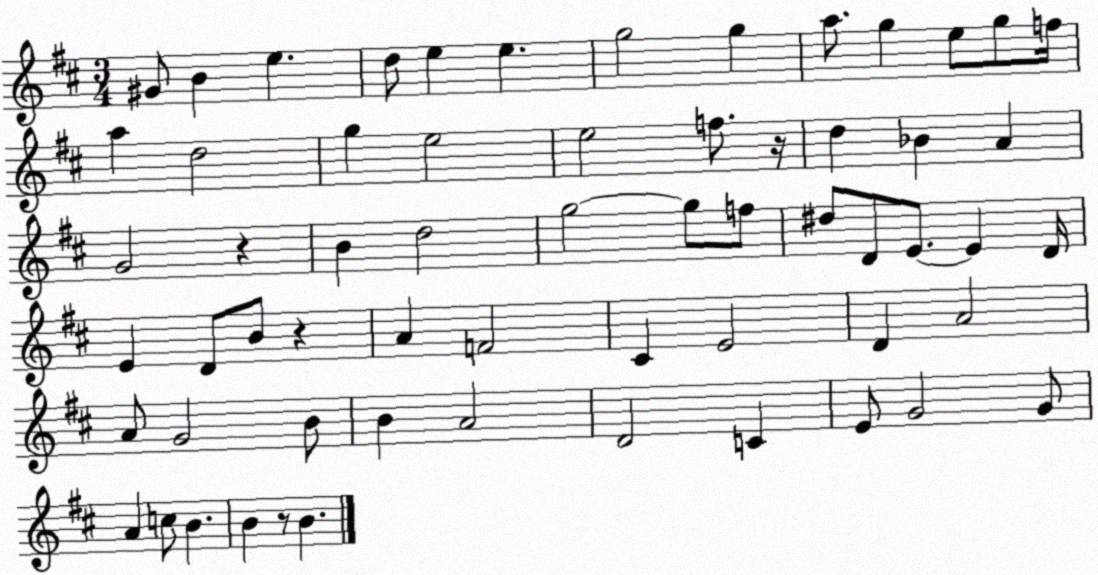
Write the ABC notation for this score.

X:1
T:
M:3/4
L:1/8
K:D
^G B2 e3 | d e2 e3 | g4 g2 | a3/2 g2 e g =f/2 |
a2 d4 | g2 e4 | e4 =f3/2 z/2 | d2 _B2 A2 |
G4 z2 | B2 d4 | g4- g =f | ^d =D E3/2- E2 =D/2 |
E2 D B z2 | A2 =F4 | C2 E4 | D2 A4 |
A G4 B | B2 A4 | D4 =C2 | E G4 G |
A2 =c B3 | B2 z B3 |]